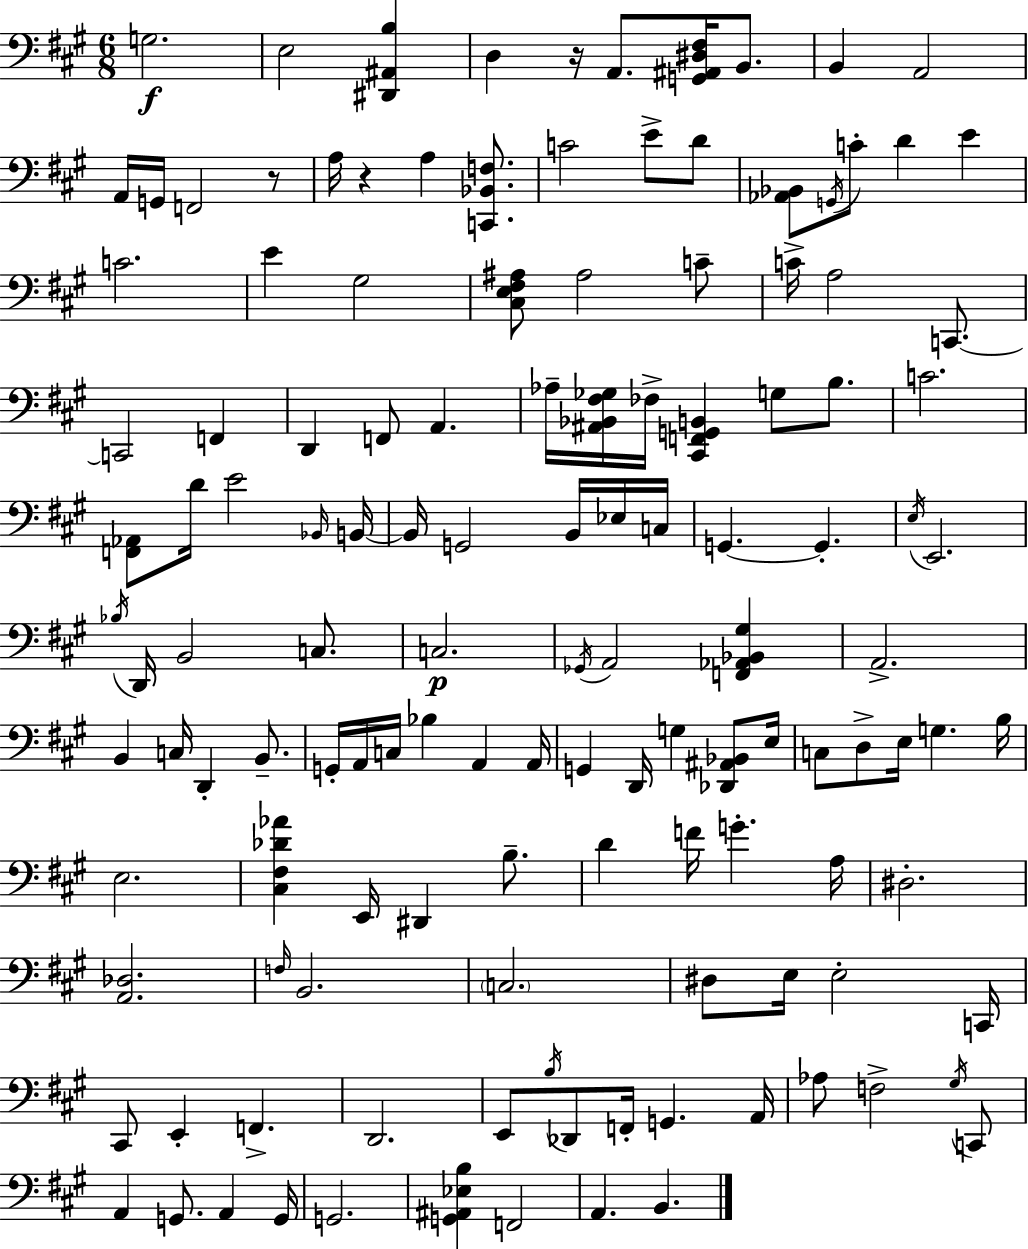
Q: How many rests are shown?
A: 3